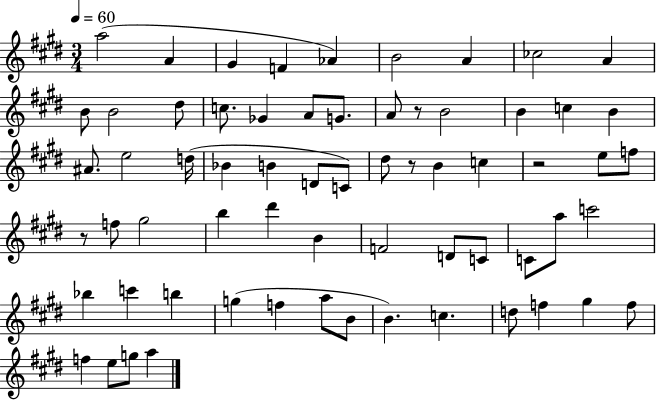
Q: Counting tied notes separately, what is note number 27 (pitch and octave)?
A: D4